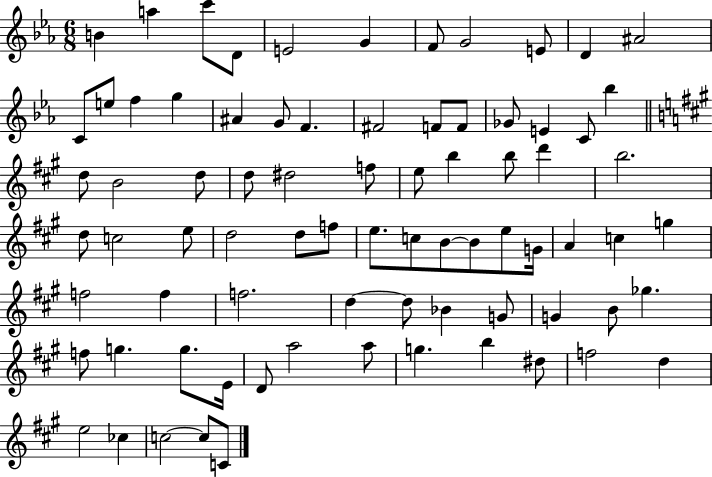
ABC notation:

X:1
T:
M:6/8
L:1/8
K:Eb
=B2 =a2 c' D | =E4 G2 | F G4 =E | D2 ^A4 |
C =e f2 g2 | ^A2 G F3 | ^F4 =F =F | _G =E2 C b2 ||
K:A
d B4 d | d ^d4 =f | e b2 b d'2 | b6 |
d =c4 e | d4 d =f | e3/2 =c B- B e =G/2 | A2 =c2 =g2 |
=f4 =f2 | =f6 | d2- d _B2 =G | =G2 B _g3 |
=f =g3 =g3/2 E/2 | D a4 a | =g3 b2 ^d | =f4 d2 |
e4 _c2 | =c4- =c =C |]